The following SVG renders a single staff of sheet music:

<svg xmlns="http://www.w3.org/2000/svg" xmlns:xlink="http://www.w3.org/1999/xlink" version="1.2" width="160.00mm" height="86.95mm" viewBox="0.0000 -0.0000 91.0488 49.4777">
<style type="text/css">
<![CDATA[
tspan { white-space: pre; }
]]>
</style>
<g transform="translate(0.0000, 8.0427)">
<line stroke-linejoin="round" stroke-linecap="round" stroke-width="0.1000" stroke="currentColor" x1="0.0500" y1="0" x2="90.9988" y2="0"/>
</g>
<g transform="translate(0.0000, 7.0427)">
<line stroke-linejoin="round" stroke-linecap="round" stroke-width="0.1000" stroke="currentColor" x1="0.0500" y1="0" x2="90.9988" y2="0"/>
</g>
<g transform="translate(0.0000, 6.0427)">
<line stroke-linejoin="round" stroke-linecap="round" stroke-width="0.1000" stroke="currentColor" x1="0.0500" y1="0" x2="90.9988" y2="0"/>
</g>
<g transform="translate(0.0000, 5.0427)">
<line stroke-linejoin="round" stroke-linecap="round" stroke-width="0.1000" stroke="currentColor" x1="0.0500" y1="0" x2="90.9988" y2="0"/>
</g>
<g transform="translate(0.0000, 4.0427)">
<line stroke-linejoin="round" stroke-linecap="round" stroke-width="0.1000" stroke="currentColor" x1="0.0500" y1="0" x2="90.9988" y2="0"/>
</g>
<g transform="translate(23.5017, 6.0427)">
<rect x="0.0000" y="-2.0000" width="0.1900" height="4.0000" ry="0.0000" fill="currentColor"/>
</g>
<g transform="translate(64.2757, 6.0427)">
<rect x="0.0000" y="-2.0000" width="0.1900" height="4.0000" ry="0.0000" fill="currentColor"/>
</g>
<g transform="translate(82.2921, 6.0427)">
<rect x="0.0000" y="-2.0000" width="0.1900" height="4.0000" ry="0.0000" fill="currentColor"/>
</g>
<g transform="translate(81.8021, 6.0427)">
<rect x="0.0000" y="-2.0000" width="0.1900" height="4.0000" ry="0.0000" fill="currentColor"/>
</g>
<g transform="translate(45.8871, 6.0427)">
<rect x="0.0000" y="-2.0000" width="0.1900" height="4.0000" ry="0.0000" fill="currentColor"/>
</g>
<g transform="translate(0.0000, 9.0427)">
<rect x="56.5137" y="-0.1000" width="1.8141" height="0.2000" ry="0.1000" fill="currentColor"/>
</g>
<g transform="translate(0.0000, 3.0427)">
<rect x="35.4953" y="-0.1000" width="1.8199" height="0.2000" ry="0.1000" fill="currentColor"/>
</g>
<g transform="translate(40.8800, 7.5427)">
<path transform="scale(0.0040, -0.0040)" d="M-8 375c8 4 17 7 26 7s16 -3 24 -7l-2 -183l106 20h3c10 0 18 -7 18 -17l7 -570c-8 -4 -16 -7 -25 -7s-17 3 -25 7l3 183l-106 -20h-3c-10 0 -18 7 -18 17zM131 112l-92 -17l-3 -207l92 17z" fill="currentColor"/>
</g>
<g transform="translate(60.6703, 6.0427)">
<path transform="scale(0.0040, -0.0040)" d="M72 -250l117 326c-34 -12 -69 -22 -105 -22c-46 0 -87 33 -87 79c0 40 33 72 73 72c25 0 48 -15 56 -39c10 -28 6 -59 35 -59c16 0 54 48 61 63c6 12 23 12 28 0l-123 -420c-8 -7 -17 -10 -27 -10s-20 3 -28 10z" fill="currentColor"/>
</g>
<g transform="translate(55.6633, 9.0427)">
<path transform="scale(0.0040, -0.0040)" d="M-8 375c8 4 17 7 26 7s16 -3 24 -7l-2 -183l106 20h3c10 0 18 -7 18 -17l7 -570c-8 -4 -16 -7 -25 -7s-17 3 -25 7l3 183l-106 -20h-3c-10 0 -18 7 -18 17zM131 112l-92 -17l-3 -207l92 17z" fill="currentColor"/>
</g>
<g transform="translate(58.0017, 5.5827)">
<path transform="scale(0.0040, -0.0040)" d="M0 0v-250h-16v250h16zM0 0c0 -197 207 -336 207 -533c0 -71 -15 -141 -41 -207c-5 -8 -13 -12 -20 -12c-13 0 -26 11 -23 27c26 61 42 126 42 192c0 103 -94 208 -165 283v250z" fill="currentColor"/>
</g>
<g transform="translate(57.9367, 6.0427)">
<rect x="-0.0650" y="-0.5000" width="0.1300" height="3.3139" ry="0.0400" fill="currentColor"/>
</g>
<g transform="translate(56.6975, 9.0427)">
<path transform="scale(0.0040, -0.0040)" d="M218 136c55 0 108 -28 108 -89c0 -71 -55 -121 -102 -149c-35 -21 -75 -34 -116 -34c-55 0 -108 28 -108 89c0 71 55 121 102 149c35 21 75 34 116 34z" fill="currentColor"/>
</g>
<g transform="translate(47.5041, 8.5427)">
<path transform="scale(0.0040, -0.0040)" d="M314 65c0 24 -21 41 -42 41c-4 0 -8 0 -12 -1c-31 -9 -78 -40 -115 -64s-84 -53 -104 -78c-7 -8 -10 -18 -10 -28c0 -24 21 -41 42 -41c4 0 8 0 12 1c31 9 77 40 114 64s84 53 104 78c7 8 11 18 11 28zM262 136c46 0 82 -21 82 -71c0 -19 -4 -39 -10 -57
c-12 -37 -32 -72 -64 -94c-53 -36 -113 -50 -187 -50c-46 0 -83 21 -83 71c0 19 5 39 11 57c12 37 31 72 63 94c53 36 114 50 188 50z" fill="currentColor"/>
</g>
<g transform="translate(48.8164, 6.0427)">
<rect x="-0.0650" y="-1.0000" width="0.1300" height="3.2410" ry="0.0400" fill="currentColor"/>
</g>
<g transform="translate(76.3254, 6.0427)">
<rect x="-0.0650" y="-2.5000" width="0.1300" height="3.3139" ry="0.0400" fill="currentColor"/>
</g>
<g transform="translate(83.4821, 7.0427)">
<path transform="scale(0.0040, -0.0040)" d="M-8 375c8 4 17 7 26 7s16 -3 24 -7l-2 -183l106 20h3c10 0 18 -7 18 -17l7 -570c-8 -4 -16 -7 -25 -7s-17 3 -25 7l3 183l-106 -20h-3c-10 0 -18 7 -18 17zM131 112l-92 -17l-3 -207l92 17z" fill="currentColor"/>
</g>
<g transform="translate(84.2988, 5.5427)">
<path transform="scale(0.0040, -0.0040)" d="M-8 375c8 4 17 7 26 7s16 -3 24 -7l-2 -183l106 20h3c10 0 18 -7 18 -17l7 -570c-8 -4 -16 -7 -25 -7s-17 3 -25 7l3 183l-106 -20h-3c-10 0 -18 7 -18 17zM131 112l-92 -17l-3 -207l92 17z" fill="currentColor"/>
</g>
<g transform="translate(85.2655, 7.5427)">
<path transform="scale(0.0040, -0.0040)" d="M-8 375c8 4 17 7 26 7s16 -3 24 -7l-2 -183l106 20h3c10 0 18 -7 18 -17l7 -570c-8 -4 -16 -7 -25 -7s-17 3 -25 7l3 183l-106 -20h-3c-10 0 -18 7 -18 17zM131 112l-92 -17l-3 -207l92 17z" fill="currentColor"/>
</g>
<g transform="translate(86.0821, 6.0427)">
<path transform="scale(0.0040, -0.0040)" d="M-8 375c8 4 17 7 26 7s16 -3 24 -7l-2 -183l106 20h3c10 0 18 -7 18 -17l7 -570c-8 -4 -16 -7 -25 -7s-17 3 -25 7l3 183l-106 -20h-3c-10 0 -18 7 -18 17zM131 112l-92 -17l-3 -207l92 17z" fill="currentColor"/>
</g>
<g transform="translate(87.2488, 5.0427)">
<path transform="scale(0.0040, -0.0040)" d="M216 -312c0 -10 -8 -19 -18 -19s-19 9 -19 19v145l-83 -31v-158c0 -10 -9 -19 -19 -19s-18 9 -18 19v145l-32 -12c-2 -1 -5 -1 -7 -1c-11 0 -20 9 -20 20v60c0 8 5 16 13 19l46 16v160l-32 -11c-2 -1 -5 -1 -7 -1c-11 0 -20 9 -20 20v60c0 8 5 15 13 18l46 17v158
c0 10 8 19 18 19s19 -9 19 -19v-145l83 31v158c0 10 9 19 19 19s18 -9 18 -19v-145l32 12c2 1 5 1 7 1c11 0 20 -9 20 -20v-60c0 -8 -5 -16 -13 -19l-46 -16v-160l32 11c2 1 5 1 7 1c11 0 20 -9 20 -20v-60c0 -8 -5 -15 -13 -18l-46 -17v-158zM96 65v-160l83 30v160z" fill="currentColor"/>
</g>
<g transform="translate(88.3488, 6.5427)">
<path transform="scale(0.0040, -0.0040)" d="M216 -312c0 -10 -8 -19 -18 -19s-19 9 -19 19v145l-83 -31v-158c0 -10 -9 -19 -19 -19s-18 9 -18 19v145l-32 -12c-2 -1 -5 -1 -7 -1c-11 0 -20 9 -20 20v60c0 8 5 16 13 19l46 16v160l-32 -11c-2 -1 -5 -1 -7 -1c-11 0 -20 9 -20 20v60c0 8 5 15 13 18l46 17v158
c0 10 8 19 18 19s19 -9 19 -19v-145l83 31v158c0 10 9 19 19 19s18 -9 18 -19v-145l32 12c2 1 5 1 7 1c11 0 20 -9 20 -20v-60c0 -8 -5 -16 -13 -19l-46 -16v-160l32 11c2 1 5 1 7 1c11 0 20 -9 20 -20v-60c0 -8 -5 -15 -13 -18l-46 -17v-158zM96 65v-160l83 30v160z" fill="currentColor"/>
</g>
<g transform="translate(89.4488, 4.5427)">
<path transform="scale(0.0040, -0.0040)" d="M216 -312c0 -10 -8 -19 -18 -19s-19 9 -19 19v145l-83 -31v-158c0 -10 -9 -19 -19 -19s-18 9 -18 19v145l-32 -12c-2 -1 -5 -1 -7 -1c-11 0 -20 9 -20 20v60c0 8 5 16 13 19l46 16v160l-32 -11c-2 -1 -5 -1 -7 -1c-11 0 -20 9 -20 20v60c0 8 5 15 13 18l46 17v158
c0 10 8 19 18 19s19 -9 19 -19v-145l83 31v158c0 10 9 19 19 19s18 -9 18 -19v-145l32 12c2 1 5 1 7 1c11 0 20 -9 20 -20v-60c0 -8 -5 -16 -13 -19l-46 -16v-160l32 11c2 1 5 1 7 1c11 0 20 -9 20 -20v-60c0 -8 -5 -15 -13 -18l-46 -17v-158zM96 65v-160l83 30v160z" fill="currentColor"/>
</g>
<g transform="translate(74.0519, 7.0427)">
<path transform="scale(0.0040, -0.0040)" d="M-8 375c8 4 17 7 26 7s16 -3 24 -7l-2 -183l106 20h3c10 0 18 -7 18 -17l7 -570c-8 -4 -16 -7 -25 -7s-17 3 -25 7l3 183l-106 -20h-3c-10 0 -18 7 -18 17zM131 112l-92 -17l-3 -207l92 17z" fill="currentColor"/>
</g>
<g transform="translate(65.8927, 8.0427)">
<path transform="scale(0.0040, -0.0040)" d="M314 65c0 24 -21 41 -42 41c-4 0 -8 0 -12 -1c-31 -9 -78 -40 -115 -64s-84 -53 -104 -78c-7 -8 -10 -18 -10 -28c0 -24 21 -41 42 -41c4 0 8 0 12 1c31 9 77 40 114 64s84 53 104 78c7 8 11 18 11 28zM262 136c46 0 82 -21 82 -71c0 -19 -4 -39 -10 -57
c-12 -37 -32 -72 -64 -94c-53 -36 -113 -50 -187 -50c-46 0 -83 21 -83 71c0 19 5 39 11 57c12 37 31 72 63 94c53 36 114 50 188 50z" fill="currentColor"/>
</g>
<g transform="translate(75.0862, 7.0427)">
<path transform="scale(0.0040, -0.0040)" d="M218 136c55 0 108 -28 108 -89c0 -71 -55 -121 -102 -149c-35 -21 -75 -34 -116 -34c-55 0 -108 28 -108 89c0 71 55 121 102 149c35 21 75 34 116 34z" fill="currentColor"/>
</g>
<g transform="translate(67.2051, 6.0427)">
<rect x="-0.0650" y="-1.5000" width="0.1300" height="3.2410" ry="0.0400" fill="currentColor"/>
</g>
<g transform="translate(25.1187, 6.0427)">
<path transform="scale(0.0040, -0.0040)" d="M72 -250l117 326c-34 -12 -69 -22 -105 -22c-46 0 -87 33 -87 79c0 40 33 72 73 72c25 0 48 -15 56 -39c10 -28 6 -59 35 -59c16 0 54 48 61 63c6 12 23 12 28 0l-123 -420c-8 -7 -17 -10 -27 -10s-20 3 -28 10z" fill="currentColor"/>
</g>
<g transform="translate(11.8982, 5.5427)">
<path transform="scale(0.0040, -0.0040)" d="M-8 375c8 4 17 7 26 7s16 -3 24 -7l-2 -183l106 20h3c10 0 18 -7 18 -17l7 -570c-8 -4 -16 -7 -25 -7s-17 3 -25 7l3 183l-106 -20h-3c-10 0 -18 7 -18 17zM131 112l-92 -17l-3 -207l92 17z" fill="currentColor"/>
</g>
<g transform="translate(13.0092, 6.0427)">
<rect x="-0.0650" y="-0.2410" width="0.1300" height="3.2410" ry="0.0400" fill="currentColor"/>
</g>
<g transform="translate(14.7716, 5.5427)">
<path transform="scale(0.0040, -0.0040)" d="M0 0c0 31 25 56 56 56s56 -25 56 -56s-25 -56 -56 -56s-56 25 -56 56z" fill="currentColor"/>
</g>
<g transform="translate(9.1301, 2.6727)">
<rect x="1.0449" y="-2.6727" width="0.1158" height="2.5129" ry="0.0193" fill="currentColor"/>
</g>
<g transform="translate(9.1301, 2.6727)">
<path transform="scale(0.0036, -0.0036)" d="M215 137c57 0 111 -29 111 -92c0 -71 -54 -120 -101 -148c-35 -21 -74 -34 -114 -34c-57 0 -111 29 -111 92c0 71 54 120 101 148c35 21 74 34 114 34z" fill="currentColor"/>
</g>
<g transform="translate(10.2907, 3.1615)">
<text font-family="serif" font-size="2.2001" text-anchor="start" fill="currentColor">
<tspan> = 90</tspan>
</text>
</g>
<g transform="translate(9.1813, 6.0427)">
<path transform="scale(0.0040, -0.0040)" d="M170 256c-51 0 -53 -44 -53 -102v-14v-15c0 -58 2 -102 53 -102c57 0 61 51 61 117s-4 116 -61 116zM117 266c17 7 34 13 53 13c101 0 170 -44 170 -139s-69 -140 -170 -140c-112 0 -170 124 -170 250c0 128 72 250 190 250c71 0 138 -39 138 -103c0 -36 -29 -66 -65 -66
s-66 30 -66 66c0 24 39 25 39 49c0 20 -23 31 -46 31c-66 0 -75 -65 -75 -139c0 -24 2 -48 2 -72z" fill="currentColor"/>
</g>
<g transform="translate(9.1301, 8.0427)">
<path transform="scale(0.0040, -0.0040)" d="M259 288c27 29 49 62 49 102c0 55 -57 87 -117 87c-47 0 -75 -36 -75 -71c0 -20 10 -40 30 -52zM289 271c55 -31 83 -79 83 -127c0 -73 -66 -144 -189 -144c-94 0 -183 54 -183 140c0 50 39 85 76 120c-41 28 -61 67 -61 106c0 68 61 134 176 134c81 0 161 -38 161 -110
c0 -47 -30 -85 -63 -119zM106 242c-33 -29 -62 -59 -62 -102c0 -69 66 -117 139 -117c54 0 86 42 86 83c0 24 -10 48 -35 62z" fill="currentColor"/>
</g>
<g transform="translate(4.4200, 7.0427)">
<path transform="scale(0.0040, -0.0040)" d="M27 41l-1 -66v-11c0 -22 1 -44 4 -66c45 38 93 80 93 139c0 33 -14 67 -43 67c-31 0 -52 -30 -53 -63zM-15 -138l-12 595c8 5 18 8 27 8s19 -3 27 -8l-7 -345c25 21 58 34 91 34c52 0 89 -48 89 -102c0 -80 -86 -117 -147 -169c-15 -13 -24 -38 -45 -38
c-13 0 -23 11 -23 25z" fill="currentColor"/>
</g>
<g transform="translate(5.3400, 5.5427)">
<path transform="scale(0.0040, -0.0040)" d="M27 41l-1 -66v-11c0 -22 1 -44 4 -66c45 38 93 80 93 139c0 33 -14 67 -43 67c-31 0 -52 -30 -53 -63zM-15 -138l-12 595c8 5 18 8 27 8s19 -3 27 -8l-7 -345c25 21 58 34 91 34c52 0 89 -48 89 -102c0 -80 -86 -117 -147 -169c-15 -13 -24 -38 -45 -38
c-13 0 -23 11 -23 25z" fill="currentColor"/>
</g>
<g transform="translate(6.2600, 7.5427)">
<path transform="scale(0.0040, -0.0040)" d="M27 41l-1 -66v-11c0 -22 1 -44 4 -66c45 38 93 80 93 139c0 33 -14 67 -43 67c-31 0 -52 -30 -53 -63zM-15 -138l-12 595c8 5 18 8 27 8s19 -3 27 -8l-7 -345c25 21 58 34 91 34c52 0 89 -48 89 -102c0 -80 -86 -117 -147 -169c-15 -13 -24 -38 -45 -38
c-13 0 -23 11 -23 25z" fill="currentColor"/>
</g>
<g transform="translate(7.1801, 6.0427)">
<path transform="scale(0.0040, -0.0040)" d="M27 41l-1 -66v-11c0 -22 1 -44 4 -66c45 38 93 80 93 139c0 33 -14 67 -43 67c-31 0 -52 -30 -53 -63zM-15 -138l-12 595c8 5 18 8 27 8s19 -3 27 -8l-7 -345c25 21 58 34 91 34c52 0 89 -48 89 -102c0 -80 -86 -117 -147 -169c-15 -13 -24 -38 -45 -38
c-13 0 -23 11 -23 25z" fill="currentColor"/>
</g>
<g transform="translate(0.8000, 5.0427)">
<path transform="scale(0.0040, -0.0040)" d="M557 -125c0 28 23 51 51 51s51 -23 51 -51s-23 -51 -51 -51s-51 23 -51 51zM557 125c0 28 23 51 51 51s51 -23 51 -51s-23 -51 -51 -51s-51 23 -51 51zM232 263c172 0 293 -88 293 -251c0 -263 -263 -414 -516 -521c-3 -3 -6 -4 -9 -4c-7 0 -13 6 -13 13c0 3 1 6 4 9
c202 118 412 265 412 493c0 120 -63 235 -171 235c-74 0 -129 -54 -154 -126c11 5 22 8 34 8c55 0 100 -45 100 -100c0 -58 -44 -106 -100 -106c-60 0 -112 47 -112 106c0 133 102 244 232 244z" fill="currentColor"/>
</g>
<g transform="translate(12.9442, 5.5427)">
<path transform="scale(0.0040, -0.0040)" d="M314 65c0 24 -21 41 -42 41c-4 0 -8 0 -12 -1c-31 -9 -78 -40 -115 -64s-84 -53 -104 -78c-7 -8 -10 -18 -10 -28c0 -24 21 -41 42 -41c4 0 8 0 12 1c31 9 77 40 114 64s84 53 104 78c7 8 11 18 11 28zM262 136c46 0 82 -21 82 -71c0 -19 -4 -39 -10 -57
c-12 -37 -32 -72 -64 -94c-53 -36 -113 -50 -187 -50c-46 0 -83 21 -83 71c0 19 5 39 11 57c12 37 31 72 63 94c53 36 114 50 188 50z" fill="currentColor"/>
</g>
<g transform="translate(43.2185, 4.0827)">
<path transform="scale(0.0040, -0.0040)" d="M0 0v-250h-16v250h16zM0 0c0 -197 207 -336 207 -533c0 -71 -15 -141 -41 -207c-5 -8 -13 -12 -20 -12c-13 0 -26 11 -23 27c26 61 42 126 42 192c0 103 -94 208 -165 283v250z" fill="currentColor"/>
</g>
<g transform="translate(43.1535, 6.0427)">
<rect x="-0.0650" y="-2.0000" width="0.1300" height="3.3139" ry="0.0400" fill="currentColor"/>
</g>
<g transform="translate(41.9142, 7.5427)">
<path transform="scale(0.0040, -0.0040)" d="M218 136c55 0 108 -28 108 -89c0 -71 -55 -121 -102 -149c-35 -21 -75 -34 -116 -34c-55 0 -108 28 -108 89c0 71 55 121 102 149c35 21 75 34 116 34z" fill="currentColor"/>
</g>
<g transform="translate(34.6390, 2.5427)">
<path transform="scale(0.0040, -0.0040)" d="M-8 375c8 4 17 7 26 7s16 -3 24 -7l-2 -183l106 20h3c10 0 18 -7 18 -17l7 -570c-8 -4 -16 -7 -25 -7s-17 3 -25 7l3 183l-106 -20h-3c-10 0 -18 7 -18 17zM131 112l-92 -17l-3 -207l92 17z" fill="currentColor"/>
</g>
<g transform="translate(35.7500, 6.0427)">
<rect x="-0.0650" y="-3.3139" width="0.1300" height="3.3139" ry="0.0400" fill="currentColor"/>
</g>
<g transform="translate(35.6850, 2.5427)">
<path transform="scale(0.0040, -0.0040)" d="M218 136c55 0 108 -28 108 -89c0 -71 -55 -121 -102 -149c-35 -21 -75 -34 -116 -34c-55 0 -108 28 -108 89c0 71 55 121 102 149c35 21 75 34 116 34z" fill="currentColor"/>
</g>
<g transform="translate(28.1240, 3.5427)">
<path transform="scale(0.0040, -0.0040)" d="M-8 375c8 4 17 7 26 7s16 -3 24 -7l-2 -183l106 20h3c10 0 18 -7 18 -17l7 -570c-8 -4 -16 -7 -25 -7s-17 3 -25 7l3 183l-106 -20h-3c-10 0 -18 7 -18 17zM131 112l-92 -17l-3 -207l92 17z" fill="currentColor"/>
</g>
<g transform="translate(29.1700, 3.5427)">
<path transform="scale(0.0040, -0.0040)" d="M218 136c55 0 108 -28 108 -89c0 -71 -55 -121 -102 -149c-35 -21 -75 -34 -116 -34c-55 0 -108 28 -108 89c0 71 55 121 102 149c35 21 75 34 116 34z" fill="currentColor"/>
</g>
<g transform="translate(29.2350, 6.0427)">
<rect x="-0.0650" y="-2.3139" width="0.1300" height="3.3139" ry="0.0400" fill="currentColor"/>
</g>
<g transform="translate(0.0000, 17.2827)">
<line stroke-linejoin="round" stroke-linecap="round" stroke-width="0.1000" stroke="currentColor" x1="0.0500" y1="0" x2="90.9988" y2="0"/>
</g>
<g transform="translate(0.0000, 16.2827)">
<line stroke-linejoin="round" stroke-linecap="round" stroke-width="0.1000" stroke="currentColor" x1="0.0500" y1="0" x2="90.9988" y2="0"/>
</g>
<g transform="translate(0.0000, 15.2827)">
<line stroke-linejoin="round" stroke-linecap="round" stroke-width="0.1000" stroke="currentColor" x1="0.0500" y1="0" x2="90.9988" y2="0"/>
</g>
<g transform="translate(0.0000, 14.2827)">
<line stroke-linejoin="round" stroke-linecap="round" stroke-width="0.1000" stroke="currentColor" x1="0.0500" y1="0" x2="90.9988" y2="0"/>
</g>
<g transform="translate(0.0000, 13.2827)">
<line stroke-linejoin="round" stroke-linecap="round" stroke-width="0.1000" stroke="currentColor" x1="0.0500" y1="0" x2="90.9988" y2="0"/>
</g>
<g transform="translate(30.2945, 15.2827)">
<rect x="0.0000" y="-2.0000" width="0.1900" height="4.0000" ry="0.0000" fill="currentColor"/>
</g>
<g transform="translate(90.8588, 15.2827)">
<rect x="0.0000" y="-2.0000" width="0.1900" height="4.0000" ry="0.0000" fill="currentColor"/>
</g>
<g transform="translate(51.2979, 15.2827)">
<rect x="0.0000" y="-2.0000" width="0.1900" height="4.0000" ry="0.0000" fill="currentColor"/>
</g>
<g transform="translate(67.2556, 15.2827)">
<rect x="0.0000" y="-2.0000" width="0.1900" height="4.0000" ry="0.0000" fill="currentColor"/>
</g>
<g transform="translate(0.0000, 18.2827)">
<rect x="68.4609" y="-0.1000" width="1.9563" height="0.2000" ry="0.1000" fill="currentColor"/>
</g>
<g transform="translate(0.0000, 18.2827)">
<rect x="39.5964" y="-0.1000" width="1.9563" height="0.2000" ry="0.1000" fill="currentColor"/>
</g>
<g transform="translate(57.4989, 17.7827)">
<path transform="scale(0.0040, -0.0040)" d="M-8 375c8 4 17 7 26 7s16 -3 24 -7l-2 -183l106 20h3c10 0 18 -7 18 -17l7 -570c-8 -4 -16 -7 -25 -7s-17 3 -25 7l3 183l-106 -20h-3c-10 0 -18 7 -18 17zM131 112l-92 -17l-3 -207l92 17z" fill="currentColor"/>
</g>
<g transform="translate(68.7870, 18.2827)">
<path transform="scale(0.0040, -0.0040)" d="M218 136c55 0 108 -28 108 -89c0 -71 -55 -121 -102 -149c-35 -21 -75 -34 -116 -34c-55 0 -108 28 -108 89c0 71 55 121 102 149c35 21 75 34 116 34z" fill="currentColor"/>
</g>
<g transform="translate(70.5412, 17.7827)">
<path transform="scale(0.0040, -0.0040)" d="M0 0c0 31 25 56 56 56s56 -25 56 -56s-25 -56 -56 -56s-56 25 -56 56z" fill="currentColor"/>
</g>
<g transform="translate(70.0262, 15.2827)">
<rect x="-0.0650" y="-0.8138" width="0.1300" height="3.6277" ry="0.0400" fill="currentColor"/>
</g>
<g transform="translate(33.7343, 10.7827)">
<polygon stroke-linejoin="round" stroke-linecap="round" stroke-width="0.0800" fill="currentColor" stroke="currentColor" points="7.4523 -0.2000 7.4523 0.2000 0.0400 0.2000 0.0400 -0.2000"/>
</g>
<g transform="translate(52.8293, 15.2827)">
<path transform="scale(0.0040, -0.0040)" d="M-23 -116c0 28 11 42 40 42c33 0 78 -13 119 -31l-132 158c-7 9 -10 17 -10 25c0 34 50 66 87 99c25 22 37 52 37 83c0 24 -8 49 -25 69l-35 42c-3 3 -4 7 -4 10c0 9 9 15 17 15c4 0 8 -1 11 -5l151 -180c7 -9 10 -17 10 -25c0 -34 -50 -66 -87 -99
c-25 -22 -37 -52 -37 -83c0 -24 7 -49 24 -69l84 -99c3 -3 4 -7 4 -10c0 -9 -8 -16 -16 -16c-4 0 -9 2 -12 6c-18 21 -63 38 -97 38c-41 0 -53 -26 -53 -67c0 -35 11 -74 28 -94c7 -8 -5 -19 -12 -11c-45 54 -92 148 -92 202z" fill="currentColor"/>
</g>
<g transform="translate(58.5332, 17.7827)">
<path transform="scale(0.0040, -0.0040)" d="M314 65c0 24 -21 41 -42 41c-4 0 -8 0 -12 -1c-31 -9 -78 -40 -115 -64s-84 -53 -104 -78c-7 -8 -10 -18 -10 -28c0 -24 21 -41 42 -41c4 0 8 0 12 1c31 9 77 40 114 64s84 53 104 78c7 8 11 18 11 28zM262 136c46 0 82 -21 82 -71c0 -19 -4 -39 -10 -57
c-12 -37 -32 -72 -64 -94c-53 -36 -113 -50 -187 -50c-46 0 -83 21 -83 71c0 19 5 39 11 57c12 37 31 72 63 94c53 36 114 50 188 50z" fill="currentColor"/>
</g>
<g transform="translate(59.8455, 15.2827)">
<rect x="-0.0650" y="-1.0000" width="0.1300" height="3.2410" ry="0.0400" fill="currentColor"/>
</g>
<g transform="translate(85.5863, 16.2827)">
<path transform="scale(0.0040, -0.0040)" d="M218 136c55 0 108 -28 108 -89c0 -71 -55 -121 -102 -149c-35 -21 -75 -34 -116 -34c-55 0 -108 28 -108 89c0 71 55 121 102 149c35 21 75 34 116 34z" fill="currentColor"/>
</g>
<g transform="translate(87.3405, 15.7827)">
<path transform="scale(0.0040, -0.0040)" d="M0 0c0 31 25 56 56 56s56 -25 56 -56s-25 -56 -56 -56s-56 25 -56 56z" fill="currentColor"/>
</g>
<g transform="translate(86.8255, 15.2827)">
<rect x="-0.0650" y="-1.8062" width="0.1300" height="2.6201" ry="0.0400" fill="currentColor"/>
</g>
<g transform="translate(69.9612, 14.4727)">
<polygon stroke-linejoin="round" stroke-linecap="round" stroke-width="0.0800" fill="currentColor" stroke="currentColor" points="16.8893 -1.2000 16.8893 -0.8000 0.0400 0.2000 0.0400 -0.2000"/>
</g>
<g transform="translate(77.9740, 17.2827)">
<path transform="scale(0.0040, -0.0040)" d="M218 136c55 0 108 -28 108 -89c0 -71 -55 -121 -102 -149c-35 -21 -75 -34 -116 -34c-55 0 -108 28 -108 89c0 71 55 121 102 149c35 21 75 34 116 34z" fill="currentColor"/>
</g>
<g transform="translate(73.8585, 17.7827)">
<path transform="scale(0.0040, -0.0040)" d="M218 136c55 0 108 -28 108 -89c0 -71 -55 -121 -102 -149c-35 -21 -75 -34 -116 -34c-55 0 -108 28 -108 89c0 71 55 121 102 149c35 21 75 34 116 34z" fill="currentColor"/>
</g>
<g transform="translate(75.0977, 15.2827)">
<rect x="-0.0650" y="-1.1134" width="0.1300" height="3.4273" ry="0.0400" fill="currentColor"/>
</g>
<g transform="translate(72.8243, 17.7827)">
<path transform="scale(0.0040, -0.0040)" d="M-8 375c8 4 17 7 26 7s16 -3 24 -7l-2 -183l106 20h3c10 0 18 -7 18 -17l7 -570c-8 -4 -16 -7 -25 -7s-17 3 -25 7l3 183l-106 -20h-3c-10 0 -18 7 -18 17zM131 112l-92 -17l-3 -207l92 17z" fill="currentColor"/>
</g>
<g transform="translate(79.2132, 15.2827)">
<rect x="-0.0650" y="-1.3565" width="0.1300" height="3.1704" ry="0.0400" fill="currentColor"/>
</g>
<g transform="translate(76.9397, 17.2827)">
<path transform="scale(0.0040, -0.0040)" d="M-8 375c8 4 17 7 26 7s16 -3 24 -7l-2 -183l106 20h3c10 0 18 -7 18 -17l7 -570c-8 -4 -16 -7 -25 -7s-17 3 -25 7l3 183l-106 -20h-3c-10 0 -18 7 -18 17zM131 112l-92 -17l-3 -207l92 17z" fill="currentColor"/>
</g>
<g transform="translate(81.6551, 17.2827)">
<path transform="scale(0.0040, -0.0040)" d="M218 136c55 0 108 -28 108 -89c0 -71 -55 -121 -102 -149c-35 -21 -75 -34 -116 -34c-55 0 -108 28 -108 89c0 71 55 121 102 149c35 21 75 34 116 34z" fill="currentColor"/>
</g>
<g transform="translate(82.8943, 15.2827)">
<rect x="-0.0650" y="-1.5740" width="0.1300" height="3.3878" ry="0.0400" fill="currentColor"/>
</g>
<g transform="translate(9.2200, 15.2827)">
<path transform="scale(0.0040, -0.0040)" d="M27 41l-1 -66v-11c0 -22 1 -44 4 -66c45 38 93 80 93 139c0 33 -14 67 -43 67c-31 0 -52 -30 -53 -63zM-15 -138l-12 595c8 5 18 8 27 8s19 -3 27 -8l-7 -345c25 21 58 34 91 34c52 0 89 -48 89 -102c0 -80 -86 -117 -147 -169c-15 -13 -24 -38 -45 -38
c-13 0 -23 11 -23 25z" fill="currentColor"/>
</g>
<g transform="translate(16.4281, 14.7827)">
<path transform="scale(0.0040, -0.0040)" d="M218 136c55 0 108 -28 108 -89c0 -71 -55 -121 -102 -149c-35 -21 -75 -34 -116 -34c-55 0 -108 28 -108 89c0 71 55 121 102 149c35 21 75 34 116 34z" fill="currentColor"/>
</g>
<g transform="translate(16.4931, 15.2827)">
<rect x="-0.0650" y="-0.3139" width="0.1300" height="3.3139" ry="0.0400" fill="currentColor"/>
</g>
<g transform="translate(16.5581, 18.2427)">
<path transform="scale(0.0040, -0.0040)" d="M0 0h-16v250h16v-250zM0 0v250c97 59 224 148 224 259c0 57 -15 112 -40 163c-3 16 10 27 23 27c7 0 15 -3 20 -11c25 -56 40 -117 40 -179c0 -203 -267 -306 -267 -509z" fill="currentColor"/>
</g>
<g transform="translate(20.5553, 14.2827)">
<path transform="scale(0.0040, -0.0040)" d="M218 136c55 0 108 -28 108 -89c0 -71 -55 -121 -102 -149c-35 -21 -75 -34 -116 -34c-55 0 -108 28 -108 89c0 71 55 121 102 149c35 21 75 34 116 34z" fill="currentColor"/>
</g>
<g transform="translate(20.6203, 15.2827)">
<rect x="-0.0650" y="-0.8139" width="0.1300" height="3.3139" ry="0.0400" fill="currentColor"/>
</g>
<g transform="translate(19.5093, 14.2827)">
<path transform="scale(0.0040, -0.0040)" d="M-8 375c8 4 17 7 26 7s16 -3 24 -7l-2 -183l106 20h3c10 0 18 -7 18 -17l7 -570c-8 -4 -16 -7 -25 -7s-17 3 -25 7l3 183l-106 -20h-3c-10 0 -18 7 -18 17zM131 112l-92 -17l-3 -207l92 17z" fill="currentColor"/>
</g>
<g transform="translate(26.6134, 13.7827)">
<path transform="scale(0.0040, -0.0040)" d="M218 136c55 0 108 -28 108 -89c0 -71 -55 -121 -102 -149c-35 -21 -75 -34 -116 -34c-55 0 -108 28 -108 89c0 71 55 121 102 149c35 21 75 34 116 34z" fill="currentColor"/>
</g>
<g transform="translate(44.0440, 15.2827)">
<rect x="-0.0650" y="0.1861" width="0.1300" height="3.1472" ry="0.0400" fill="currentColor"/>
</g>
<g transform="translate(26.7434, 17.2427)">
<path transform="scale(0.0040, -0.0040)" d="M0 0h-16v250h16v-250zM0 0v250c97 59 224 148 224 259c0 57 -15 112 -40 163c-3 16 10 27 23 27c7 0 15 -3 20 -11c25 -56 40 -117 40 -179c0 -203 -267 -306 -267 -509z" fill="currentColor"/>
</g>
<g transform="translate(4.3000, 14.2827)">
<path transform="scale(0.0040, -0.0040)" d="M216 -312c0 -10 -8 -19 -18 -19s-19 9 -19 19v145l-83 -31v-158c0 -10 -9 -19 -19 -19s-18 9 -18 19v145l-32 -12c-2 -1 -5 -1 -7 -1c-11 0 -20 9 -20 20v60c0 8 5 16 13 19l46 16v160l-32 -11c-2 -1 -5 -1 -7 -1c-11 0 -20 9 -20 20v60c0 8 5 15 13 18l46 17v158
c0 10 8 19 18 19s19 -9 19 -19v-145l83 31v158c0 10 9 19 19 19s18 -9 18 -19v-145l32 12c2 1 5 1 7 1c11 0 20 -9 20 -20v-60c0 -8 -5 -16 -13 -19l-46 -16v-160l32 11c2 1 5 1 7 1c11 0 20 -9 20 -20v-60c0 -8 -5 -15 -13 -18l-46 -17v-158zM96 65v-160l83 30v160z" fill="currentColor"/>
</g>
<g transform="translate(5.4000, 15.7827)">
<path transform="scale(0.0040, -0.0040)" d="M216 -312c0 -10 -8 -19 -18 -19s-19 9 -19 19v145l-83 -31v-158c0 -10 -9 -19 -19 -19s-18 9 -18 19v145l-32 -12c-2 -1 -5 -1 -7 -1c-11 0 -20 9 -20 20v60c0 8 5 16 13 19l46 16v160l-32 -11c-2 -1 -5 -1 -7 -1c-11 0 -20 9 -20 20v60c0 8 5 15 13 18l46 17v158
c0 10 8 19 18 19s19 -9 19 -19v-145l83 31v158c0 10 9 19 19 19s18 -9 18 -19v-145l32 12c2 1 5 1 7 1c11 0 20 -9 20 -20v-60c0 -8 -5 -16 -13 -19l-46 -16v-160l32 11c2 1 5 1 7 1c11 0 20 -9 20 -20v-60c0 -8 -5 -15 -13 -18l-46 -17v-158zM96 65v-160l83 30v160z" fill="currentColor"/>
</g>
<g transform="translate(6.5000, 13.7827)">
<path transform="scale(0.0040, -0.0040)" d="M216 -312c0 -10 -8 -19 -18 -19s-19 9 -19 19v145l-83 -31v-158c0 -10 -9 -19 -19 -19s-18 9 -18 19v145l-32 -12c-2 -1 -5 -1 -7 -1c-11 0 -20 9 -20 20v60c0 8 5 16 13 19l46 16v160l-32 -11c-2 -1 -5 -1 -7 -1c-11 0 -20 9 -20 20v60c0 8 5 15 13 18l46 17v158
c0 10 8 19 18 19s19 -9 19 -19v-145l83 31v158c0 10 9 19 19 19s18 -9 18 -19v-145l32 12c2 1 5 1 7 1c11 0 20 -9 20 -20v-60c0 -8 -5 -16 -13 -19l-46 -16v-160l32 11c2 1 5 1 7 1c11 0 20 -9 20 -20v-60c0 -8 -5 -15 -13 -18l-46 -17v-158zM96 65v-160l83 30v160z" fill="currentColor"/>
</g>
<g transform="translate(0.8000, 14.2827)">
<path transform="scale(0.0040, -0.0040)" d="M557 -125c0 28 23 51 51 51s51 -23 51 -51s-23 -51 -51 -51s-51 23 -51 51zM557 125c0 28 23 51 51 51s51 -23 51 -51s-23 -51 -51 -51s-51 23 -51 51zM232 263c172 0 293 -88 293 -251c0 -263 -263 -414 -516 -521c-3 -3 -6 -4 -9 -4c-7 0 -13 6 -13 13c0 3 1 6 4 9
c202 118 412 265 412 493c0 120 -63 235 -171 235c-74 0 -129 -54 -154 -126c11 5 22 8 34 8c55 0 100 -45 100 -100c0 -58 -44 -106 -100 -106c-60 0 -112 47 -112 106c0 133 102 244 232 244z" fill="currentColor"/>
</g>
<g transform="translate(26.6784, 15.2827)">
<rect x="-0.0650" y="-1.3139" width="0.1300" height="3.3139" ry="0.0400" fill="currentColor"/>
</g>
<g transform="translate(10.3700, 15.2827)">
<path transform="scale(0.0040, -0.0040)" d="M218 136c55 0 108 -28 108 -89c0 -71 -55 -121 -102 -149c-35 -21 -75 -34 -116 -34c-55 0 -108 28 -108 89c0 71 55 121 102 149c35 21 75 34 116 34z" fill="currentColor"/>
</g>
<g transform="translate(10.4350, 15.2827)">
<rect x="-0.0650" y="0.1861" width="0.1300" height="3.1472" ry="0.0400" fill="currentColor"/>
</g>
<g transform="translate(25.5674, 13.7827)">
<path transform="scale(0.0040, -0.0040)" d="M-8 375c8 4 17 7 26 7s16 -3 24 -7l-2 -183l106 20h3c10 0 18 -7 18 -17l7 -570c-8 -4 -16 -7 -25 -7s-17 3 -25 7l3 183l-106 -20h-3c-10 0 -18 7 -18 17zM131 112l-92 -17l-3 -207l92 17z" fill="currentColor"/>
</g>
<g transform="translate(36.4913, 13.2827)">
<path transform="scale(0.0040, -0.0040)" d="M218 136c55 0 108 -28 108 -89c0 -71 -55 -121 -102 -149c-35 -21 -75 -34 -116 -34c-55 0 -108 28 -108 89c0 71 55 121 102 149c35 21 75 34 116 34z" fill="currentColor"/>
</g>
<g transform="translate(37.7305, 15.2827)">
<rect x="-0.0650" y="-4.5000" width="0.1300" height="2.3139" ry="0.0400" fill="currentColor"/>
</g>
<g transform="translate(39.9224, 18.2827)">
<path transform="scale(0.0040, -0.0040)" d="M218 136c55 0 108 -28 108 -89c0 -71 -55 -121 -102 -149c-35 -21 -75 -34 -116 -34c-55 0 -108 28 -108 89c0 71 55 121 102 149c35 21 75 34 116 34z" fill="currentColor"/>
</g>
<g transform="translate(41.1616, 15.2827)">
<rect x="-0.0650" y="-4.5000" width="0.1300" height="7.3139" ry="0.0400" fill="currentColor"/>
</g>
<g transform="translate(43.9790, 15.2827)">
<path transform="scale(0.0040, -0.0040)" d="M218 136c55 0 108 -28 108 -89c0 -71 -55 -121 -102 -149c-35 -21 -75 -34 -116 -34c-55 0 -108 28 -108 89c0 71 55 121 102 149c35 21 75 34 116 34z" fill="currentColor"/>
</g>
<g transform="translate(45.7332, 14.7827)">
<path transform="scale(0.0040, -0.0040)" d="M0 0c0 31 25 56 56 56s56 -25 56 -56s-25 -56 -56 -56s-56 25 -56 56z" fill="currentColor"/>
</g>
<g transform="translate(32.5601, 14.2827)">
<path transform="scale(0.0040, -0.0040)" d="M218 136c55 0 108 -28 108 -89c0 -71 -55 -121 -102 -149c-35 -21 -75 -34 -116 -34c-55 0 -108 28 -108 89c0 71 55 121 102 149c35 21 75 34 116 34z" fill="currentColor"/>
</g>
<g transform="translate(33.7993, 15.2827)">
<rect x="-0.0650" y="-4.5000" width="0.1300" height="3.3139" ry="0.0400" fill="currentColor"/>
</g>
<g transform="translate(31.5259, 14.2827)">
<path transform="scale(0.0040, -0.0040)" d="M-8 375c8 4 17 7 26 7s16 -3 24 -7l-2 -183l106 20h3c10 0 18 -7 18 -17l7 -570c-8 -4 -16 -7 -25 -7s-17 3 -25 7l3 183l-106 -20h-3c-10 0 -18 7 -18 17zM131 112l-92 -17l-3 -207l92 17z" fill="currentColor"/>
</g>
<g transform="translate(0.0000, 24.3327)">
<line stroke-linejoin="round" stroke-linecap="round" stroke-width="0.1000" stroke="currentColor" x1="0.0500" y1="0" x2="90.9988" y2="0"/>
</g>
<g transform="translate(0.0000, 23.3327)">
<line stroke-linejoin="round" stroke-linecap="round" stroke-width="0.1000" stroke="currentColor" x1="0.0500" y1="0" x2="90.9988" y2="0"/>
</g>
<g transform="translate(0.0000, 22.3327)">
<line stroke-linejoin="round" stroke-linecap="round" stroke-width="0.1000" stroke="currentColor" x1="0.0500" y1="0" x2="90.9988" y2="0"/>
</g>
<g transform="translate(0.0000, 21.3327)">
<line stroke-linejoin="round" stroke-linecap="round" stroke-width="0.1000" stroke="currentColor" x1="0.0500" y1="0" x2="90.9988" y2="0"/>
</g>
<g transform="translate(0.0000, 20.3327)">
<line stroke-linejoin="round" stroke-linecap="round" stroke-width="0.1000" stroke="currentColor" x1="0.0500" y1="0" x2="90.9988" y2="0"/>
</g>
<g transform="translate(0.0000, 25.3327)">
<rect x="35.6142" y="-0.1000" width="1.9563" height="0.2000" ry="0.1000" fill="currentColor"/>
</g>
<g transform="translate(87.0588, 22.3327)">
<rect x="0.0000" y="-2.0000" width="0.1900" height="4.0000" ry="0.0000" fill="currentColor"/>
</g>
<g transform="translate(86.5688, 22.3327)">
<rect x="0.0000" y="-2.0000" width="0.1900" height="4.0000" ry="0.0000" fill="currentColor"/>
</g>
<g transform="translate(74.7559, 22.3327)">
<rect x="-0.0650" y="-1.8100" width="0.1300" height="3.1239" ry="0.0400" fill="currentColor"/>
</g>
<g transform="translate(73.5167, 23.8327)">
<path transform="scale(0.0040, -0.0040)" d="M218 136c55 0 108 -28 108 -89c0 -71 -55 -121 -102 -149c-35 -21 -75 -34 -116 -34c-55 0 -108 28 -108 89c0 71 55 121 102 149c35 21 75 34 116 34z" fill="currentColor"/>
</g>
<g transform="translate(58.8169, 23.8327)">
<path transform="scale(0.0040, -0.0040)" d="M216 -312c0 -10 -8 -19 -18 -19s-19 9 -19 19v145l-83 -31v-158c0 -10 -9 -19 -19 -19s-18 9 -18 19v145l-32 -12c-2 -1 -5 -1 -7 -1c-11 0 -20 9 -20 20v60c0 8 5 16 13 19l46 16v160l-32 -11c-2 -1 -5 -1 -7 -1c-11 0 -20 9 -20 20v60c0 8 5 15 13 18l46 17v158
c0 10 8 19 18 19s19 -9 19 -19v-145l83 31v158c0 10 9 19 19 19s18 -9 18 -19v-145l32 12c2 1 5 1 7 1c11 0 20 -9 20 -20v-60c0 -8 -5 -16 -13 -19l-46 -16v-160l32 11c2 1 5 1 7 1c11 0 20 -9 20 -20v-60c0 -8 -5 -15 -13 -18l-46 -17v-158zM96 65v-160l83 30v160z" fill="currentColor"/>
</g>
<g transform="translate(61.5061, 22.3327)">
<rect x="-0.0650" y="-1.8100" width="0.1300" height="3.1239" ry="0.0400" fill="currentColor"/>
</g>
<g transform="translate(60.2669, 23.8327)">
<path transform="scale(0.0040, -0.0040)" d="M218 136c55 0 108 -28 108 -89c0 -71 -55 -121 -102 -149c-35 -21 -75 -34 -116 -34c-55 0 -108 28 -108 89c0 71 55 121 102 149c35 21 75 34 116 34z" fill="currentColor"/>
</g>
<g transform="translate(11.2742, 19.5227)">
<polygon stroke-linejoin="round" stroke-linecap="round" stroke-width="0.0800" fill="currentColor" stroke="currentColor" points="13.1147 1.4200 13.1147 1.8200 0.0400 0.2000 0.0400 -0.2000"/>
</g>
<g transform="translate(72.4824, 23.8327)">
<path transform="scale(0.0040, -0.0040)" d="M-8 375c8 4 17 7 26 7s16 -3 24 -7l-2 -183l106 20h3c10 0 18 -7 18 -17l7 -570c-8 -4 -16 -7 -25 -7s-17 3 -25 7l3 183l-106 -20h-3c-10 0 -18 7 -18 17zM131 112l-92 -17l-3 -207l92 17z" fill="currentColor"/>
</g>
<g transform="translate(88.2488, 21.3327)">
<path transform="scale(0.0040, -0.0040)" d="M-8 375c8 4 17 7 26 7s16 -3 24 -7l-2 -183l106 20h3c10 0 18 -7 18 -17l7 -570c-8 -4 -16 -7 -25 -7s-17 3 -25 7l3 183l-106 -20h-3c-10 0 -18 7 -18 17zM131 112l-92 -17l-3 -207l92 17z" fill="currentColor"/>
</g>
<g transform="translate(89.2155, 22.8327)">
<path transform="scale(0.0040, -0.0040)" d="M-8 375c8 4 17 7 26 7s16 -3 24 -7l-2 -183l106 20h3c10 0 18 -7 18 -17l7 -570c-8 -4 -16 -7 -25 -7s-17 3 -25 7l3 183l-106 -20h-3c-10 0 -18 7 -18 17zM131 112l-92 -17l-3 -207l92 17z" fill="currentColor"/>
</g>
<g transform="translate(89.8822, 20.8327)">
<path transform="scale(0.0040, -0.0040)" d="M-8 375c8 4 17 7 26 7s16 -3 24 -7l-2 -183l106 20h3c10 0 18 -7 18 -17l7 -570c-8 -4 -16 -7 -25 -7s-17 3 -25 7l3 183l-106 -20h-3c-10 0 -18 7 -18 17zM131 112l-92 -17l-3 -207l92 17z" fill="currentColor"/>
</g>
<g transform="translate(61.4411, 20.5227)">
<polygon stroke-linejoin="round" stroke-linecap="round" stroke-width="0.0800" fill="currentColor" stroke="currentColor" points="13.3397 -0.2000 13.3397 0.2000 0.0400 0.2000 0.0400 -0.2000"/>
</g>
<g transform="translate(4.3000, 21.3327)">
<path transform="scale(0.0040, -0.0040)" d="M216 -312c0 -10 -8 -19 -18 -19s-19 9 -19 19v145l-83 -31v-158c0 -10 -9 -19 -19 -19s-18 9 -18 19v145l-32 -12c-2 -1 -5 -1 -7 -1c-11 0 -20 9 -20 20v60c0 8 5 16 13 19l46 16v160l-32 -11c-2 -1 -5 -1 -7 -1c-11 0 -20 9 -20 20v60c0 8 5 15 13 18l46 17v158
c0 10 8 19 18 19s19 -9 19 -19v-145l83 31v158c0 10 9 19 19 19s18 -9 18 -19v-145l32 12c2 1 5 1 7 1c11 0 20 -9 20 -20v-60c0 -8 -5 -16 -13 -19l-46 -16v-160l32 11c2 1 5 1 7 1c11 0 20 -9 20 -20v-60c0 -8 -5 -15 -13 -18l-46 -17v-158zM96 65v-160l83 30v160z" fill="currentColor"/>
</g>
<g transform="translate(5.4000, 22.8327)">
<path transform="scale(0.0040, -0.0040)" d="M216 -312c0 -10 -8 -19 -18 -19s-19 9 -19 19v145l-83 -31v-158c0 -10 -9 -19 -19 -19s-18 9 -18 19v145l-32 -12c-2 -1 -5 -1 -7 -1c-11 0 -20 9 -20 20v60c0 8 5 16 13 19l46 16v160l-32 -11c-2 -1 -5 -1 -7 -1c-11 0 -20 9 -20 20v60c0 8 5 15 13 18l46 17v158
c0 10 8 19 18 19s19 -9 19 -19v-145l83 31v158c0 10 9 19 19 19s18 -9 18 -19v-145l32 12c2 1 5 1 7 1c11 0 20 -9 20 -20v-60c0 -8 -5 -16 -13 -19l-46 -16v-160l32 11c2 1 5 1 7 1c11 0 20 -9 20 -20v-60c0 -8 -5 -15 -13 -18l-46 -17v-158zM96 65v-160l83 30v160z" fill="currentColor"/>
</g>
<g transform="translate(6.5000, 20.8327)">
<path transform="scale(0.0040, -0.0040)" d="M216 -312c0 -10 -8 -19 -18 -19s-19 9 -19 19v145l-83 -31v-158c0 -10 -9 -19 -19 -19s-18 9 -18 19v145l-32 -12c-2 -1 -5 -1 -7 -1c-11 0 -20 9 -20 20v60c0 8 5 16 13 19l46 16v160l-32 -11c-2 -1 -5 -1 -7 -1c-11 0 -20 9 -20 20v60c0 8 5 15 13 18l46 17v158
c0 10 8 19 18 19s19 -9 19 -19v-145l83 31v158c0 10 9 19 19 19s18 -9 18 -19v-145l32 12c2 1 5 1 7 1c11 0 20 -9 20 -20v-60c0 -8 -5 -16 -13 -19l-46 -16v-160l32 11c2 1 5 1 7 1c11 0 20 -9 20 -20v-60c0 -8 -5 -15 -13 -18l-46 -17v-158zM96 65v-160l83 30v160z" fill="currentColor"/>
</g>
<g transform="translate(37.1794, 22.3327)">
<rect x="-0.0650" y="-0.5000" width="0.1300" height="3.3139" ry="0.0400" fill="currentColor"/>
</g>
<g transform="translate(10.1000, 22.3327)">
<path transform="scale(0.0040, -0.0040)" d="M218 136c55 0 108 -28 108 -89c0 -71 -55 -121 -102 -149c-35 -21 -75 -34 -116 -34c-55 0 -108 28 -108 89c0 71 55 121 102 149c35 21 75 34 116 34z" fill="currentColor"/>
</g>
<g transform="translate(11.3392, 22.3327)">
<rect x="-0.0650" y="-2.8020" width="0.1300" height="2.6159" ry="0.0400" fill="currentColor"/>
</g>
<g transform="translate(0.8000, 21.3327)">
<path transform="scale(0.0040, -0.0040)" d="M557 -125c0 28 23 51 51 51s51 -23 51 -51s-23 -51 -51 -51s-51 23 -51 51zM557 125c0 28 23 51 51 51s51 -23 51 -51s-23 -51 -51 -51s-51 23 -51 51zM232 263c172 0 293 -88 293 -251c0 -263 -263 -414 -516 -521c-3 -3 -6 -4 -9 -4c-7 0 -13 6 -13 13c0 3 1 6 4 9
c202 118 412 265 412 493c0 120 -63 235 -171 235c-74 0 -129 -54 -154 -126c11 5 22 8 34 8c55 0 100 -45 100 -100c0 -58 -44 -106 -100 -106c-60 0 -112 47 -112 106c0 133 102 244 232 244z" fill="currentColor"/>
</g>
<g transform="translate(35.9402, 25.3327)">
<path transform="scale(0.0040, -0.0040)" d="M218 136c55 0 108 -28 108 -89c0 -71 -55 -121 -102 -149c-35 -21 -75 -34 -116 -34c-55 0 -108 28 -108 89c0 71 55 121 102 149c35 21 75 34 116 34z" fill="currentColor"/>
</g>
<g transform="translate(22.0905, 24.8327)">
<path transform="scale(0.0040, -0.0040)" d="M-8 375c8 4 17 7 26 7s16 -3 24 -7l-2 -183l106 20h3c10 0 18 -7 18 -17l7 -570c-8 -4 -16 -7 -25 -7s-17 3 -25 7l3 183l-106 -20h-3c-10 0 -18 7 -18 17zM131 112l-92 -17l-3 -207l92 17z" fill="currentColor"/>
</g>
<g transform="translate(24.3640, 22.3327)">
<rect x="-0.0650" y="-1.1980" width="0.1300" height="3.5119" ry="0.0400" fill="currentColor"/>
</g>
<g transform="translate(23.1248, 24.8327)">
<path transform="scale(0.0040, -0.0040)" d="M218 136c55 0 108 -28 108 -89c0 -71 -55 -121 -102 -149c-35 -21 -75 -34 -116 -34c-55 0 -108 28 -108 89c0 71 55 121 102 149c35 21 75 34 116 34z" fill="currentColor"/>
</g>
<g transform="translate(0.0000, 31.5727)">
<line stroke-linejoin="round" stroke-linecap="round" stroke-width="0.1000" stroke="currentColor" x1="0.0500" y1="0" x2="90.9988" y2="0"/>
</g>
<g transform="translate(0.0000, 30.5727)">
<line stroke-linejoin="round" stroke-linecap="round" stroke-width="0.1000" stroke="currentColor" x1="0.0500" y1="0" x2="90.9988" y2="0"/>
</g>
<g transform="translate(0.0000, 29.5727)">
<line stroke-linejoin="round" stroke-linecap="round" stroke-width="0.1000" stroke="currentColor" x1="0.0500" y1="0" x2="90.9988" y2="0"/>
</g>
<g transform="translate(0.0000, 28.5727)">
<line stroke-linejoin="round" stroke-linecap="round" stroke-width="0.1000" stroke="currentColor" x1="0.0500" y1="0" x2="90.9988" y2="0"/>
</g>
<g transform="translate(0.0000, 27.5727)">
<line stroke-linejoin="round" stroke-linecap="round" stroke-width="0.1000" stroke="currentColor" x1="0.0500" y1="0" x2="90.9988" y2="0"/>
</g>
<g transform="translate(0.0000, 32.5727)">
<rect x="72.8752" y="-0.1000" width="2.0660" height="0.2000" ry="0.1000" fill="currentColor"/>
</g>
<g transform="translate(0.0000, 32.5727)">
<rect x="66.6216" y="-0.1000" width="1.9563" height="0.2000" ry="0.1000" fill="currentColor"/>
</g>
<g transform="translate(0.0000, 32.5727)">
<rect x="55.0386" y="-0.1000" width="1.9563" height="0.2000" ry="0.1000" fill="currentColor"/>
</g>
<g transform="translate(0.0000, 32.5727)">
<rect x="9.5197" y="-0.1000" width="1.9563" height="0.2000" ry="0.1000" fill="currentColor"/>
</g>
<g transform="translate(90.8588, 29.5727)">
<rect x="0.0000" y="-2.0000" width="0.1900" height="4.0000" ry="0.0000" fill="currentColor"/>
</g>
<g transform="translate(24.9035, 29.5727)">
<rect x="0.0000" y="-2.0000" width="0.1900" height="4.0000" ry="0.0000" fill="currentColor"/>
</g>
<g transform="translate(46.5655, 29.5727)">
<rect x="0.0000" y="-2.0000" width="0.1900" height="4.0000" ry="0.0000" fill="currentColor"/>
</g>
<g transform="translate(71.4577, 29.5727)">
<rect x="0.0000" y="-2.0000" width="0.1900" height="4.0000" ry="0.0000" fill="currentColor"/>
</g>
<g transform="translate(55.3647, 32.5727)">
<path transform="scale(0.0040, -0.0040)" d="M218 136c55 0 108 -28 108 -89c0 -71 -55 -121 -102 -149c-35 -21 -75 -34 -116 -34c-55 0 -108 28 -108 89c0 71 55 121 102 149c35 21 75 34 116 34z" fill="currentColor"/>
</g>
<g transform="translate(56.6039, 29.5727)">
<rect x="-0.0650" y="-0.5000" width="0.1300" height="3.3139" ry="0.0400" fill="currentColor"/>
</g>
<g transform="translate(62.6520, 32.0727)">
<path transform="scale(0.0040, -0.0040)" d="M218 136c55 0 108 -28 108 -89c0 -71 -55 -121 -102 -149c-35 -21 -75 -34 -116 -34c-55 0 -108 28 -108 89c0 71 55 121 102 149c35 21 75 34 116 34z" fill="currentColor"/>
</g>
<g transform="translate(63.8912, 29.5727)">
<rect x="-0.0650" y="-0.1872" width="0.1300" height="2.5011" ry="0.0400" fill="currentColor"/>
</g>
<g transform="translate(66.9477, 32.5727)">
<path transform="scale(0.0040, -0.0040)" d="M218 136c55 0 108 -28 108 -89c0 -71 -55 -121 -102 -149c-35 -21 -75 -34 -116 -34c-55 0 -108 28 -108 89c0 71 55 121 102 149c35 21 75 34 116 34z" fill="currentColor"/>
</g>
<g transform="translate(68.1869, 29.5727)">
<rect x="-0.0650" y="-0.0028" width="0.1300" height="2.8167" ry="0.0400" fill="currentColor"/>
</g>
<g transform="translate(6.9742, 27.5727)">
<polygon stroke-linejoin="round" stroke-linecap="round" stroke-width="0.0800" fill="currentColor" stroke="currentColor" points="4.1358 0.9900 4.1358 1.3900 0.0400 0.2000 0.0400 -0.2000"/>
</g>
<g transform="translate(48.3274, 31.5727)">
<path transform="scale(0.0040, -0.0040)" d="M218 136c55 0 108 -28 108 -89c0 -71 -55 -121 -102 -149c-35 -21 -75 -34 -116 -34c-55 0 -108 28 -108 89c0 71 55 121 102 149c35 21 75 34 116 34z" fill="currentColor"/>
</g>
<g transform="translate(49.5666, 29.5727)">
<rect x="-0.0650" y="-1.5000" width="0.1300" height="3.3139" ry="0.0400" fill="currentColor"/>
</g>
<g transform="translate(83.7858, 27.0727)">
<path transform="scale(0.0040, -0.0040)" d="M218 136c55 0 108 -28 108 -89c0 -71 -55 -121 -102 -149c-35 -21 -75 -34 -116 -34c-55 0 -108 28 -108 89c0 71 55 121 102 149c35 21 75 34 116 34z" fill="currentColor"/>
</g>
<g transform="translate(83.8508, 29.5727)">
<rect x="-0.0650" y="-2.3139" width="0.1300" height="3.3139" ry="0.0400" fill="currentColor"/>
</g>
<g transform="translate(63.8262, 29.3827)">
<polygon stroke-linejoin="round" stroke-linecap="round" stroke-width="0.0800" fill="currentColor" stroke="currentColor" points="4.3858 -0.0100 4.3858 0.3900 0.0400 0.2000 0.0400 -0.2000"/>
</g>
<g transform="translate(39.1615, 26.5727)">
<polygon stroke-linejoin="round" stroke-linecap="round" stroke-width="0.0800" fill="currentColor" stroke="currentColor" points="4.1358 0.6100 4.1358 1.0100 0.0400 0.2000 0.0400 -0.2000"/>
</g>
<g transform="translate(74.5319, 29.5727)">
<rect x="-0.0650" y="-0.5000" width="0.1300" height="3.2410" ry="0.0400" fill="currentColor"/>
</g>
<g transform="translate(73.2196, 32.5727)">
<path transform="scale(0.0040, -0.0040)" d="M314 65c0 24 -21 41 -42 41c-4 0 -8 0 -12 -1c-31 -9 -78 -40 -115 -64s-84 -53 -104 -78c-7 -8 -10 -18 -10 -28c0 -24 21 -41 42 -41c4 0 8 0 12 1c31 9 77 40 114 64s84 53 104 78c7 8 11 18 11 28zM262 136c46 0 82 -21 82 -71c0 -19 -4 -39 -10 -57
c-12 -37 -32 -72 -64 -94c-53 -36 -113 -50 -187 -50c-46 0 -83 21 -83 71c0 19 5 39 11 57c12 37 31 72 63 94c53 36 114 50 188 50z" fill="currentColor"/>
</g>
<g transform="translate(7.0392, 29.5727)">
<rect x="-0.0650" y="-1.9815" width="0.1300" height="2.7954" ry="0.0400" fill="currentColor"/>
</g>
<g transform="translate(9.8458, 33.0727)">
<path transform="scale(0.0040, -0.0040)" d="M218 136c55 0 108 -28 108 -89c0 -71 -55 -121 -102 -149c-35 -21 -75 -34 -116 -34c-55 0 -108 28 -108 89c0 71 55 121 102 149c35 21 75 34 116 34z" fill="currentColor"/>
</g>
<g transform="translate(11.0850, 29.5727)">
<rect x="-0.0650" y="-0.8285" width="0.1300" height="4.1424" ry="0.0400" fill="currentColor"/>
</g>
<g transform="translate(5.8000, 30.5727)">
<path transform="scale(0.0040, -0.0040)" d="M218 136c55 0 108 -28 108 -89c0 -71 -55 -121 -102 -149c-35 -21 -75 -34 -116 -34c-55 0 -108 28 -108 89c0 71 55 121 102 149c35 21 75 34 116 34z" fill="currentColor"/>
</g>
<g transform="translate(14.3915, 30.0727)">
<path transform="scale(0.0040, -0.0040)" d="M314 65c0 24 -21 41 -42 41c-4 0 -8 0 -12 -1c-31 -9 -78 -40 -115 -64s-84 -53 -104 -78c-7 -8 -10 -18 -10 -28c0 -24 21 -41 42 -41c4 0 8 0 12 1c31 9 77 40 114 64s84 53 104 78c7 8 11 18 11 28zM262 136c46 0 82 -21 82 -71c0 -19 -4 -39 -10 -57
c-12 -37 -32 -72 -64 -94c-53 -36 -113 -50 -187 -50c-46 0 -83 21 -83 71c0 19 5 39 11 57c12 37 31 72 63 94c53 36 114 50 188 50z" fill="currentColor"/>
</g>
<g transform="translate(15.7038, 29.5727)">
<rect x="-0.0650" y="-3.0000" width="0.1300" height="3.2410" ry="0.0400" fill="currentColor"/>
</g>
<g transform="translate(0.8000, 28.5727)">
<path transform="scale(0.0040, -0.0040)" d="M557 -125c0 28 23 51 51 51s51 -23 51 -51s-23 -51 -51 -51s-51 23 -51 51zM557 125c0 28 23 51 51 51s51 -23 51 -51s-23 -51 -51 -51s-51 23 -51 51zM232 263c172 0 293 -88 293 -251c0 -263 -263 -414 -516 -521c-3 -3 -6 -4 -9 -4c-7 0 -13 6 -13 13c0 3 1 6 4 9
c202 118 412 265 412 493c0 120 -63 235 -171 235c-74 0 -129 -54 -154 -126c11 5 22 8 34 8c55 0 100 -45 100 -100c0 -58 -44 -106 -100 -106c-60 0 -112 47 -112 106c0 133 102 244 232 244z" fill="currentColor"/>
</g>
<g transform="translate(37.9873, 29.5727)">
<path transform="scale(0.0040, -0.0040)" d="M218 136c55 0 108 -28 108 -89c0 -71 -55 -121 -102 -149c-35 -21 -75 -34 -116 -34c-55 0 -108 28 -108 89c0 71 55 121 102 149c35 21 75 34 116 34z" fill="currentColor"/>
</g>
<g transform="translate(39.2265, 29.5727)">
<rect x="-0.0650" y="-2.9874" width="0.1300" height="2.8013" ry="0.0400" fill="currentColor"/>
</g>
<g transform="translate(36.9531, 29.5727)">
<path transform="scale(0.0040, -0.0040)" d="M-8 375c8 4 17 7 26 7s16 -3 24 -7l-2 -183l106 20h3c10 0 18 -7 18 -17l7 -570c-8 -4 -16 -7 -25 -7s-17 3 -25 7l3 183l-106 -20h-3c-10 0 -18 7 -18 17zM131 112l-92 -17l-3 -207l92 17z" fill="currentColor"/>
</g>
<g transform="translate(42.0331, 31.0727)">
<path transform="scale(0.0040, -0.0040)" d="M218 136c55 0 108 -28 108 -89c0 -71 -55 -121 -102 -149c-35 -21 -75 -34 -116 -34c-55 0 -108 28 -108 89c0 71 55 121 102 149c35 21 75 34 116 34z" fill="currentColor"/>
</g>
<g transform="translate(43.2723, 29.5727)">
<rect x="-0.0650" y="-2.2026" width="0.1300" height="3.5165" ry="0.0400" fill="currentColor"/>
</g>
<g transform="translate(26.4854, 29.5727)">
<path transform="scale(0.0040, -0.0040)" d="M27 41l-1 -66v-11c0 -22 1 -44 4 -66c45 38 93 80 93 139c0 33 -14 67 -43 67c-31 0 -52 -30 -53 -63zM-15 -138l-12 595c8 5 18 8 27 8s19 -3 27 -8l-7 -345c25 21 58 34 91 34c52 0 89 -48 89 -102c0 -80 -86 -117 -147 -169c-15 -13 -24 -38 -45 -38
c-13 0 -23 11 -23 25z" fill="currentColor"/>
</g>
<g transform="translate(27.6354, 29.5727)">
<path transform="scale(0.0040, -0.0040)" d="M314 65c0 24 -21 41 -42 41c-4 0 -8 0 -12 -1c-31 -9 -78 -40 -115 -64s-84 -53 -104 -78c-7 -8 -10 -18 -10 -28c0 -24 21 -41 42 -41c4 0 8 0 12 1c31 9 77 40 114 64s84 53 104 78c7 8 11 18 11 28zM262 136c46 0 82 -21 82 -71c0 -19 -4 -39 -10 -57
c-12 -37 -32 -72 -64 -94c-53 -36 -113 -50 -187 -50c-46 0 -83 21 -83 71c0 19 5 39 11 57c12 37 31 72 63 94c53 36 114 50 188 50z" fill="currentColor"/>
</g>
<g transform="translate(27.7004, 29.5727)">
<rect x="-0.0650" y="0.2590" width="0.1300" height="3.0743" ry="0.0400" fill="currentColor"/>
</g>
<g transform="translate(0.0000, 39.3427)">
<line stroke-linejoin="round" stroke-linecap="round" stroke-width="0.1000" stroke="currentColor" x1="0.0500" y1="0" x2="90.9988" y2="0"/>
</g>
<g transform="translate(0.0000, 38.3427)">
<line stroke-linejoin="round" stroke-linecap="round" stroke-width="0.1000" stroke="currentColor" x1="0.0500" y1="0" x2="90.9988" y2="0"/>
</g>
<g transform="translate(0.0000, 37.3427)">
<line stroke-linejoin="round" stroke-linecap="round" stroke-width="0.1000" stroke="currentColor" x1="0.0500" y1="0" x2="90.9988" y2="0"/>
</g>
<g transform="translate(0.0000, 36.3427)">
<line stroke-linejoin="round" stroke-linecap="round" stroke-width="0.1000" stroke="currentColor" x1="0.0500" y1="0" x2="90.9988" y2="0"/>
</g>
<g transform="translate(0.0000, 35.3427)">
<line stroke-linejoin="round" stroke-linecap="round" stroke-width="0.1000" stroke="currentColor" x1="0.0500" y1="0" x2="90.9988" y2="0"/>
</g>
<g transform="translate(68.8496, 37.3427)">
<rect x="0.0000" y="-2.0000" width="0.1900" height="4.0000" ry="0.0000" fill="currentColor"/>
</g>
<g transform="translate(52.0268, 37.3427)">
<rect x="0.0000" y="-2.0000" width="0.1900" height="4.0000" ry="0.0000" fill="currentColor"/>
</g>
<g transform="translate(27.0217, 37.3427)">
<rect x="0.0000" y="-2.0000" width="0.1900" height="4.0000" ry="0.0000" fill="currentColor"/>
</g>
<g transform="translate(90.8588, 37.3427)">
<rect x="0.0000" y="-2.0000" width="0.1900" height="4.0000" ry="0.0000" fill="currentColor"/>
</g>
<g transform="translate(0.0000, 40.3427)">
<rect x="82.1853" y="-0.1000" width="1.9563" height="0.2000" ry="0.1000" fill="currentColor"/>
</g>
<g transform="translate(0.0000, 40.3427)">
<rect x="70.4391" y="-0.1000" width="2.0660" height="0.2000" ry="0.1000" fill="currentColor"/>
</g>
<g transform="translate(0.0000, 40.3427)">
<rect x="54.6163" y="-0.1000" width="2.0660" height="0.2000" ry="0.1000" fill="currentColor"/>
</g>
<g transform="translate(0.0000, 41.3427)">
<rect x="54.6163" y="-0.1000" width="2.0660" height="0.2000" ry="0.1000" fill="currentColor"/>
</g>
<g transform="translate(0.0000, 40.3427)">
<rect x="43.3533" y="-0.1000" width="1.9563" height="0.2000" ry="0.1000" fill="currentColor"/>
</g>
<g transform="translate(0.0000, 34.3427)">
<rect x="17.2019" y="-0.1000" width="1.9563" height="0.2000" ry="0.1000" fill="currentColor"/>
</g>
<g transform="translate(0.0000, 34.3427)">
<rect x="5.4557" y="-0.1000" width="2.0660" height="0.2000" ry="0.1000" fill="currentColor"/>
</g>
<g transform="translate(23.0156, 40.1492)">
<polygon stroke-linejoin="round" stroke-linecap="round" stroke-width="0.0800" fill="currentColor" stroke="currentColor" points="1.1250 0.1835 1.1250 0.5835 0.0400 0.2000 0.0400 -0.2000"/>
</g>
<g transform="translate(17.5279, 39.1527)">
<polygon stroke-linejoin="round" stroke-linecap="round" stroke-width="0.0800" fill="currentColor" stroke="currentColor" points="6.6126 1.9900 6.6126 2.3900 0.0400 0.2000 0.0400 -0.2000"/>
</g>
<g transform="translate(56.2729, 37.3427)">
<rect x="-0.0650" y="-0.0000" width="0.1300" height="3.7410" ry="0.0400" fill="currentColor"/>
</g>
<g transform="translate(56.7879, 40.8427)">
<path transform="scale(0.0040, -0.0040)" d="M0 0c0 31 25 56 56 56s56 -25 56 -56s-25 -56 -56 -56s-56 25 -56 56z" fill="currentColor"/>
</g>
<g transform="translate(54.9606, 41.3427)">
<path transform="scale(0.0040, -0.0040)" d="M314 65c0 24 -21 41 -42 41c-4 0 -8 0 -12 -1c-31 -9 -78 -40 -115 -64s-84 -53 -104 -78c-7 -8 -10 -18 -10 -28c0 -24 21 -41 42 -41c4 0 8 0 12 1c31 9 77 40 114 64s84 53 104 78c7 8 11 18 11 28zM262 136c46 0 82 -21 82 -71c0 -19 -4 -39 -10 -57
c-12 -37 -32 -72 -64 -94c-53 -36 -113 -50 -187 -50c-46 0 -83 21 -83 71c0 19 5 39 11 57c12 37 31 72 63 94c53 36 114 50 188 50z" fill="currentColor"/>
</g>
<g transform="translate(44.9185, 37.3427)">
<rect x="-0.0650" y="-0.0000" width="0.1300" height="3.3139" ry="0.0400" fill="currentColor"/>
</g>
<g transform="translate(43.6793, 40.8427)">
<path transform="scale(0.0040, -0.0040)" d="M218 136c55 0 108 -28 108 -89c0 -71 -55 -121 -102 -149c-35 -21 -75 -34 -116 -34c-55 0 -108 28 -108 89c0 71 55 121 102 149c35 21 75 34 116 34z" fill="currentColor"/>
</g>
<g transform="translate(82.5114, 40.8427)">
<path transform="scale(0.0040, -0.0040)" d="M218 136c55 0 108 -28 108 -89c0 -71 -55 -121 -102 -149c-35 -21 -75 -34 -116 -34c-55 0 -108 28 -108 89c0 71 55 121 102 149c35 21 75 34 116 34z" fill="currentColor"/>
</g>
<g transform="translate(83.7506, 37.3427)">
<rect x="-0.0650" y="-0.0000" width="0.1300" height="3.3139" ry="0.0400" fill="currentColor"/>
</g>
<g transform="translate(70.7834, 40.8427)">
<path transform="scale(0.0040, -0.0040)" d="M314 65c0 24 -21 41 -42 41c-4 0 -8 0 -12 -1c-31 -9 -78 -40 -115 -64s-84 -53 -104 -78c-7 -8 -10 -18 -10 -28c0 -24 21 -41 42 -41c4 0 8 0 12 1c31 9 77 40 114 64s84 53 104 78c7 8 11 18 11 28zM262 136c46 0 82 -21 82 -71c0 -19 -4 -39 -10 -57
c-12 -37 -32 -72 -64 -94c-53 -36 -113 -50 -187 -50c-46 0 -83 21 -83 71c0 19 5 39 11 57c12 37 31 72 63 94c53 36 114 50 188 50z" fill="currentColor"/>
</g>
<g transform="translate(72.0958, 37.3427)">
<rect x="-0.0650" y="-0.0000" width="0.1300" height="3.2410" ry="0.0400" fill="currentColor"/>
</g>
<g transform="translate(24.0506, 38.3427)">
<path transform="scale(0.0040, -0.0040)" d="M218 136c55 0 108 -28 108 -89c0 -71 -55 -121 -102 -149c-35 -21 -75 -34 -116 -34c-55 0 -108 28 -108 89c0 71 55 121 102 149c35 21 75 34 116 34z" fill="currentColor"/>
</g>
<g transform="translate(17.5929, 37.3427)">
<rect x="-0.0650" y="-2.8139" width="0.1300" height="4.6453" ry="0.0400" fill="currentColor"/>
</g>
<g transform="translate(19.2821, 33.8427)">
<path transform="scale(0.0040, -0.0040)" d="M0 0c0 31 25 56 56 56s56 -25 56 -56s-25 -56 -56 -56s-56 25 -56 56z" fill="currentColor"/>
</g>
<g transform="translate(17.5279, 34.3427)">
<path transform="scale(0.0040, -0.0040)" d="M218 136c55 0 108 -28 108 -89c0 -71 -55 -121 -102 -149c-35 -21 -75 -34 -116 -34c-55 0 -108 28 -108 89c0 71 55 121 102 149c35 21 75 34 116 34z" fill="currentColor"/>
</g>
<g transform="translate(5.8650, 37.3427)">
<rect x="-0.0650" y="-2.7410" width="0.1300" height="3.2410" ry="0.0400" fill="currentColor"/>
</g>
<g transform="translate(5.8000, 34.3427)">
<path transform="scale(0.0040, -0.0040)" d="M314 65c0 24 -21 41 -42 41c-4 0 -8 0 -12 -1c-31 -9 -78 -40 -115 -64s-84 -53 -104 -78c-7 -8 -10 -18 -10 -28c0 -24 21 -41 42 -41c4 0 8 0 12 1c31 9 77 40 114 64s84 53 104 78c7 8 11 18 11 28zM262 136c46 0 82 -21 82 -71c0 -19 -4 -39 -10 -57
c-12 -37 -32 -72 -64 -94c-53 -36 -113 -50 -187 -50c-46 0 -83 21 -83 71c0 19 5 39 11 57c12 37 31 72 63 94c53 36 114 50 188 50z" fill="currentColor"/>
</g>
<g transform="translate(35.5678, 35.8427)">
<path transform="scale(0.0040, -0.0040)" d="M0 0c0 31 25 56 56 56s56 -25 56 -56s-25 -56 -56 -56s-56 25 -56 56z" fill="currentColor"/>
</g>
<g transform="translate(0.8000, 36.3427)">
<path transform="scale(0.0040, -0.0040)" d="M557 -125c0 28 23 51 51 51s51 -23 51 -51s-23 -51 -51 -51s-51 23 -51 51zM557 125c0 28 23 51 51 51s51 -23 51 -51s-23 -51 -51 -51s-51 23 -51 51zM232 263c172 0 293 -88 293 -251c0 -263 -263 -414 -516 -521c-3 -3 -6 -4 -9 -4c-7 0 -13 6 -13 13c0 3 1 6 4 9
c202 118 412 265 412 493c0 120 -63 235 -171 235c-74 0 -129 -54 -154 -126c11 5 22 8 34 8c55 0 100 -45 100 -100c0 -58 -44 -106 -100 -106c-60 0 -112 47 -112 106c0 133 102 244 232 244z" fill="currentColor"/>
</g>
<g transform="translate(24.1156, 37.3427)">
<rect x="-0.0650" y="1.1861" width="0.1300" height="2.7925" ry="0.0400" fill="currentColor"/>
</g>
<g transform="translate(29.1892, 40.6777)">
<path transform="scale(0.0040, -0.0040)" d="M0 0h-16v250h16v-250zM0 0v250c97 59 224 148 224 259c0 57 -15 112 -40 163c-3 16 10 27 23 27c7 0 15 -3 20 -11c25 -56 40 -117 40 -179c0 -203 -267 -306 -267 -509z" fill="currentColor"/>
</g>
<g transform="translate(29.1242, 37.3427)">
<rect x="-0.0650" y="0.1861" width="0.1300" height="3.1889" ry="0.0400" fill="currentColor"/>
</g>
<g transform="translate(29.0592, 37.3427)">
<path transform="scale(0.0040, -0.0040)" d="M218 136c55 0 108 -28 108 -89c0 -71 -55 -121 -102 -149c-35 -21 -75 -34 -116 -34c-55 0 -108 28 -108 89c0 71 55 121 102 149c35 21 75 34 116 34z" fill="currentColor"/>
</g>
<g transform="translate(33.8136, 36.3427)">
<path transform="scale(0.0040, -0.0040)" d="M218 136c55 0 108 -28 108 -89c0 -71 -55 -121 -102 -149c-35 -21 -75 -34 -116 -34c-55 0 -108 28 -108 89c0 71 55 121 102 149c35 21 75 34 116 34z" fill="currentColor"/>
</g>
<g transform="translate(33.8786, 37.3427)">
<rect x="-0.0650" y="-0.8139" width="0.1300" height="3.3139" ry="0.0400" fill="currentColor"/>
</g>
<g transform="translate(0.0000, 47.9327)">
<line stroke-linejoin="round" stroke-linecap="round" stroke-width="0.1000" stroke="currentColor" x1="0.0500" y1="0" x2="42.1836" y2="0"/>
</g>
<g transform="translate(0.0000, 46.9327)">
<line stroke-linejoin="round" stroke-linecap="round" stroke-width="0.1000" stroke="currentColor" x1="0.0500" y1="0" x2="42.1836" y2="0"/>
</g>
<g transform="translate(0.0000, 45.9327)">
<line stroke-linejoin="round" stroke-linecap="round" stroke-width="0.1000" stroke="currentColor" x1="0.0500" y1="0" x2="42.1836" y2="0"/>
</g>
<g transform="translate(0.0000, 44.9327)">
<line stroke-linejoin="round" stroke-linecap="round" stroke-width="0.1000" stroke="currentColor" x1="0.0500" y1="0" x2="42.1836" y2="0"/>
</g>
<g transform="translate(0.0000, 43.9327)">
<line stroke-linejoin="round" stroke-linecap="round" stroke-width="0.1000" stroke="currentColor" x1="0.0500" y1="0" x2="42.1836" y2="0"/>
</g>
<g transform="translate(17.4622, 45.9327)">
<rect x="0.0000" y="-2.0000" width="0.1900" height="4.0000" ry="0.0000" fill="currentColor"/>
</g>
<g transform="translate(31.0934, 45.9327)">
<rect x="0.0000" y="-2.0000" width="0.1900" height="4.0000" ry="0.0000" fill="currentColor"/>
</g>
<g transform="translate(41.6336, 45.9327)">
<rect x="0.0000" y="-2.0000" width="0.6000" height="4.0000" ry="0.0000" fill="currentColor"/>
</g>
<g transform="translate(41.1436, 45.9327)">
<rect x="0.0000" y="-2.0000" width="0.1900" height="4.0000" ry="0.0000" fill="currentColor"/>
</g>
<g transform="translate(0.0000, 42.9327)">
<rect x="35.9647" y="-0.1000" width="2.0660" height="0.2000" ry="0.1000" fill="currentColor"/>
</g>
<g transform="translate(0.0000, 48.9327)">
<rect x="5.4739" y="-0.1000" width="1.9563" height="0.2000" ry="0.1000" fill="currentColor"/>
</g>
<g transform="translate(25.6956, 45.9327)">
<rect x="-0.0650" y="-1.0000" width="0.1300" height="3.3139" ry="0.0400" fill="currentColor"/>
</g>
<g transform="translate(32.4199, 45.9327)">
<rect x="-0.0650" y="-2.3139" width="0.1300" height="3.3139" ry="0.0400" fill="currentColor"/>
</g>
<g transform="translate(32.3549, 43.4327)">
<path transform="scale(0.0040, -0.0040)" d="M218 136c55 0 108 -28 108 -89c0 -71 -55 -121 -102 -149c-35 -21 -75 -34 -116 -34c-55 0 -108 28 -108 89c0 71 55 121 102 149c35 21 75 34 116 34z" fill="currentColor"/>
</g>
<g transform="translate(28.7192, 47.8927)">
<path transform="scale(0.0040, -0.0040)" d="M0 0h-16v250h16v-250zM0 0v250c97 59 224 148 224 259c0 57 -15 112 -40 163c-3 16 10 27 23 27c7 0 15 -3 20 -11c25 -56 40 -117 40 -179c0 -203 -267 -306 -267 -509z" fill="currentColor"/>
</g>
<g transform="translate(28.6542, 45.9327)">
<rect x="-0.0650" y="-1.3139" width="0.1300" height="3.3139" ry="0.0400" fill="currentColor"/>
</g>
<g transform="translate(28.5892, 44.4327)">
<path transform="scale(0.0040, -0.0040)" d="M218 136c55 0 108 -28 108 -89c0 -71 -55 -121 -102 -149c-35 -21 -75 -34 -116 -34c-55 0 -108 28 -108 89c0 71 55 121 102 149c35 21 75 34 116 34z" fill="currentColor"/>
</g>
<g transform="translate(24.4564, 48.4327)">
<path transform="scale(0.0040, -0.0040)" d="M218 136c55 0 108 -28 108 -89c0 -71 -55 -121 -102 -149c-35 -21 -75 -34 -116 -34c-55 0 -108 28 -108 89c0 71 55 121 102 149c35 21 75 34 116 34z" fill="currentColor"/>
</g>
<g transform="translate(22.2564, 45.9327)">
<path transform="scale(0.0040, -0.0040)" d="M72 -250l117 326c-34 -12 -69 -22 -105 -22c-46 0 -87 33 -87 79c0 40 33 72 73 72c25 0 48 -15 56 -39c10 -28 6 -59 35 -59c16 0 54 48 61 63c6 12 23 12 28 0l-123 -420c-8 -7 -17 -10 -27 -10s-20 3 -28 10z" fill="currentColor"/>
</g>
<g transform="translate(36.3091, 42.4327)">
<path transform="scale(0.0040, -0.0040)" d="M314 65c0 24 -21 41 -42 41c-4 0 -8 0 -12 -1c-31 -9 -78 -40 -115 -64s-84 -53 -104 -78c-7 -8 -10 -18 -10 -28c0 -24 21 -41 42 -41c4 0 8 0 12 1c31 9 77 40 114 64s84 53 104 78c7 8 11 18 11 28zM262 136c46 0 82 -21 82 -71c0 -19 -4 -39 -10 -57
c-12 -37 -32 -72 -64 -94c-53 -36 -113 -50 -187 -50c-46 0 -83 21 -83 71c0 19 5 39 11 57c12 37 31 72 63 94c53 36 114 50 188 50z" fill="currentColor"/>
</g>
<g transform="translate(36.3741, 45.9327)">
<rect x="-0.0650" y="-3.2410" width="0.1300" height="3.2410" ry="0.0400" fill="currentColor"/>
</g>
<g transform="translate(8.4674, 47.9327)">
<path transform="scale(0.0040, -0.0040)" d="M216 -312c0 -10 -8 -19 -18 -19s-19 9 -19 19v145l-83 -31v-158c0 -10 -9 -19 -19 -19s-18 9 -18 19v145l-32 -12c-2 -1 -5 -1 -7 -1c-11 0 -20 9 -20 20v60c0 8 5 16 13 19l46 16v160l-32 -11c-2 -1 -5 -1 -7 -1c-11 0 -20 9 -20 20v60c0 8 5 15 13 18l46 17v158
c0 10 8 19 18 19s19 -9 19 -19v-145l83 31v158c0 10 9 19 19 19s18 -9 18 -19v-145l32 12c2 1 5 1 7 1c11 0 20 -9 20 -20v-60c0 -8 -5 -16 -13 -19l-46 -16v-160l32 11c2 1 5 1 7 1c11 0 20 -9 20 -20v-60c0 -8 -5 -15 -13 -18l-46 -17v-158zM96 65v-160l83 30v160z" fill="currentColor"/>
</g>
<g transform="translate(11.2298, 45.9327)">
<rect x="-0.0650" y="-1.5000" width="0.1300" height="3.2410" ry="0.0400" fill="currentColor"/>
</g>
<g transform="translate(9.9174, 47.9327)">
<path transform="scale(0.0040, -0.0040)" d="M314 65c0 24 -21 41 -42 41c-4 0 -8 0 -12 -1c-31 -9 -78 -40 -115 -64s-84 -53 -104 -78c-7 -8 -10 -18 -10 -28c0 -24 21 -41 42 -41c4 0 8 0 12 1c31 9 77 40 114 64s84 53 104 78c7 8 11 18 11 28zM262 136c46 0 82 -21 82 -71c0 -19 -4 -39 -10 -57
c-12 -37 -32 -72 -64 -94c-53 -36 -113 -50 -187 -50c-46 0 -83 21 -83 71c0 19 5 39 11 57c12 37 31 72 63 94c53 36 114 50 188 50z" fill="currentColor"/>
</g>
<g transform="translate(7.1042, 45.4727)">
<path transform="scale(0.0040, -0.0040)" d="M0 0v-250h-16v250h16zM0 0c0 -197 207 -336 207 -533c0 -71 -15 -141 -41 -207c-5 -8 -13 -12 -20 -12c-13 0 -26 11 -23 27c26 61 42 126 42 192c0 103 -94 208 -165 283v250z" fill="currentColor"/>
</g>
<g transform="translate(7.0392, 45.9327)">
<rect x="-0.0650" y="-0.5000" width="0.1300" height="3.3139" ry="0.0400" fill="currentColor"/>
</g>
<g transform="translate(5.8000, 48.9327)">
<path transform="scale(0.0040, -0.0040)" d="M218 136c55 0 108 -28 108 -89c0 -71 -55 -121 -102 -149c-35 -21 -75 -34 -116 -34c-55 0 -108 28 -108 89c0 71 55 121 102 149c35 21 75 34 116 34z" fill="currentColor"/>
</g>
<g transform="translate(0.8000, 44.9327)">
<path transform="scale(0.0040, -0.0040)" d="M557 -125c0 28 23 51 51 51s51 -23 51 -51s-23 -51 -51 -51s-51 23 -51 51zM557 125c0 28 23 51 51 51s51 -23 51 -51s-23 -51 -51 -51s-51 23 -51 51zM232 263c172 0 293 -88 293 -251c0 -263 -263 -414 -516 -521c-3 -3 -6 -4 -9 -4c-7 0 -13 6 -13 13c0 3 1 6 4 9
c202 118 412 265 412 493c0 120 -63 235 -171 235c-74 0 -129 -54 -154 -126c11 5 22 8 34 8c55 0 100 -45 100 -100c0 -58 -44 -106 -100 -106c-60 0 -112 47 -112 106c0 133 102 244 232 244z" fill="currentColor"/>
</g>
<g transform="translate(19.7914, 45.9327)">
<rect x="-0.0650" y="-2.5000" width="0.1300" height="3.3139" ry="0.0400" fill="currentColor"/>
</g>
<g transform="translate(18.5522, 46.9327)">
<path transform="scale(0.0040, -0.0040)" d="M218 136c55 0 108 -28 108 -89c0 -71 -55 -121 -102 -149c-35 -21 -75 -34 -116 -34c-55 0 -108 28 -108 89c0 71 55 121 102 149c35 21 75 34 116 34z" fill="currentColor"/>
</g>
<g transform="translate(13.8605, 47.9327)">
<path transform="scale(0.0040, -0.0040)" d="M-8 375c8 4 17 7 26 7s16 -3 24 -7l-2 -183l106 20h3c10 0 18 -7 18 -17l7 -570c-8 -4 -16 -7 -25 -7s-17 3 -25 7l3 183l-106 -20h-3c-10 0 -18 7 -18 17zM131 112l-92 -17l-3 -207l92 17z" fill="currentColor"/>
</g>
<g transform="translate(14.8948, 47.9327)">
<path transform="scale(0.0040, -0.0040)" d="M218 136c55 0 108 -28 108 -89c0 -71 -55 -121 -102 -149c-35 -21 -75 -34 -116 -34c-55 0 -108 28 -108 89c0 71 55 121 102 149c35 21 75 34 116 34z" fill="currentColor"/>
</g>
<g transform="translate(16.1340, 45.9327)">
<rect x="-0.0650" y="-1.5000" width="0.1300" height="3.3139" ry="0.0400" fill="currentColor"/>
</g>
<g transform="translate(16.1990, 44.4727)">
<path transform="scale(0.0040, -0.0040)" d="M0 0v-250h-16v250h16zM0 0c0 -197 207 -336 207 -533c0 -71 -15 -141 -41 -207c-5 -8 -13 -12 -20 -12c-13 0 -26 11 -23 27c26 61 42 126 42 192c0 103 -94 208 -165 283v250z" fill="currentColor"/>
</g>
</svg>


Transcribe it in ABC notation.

X:1
T:
M:6/8
L:1/8
Q:1/4=90
K:Ab clef=bass
=E,6 | z =B,2 =D2 =A,, | F,,4 =E,, z | G,,4 =B,,2 ||
K:A clef=bass
_D,2 E, =F,2 =G, | =F, A, E,, D,3 | z2 =F,,4 | E,,3/2 =F,, =G,, =G,, B,,3/2 |
D, =F,, E,,2 ^A,, =A,, ||
K:C clef=bass
B,, D,, C,4 | _D,4 =D, A,, | G,,2 E,,2 F,, E,, | E,,4 B,2 |
C4 C3/2 B,,/2 | D, F,3 D,,2 | C,,6 | D,,4 D,,2 |
E,, ^G,,4 =G,, | B,,2 z F,,2 G, | B,2 D4 |]